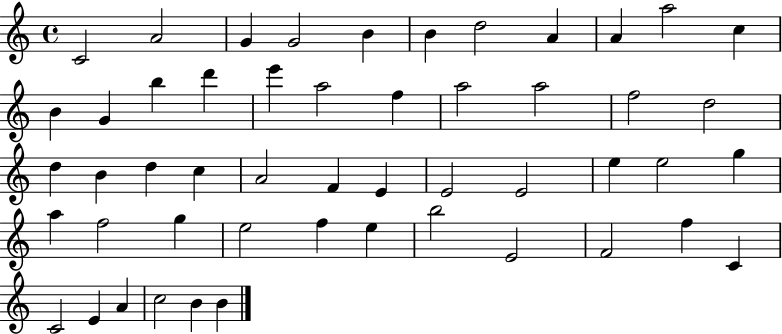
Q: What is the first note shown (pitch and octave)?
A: C4